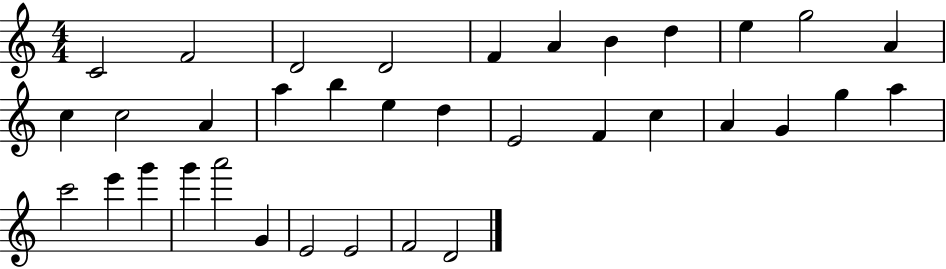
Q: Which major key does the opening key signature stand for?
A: C major